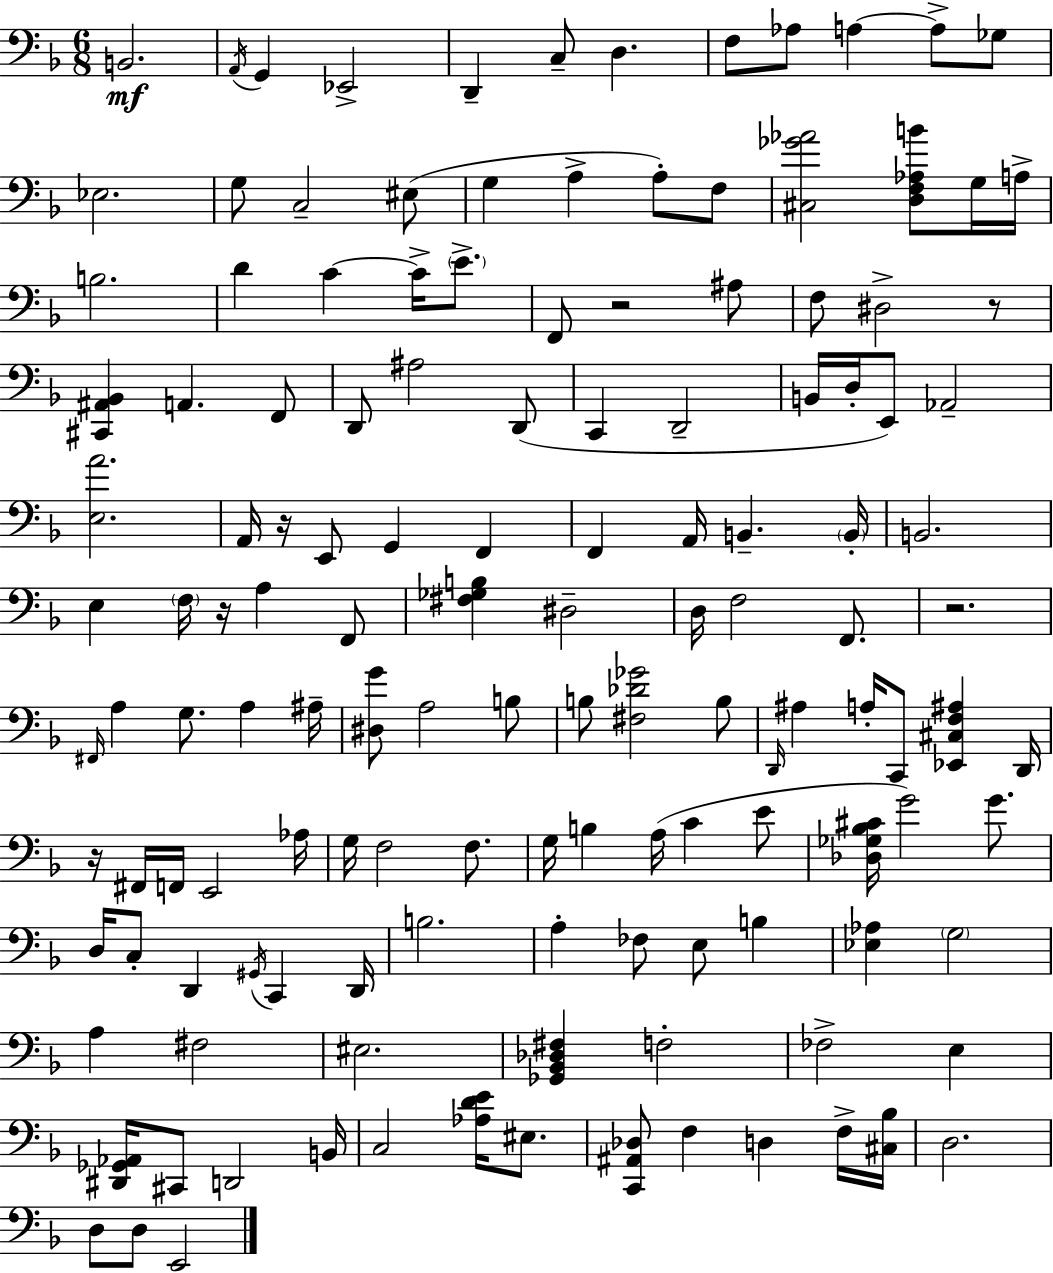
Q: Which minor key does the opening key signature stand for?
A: D minor